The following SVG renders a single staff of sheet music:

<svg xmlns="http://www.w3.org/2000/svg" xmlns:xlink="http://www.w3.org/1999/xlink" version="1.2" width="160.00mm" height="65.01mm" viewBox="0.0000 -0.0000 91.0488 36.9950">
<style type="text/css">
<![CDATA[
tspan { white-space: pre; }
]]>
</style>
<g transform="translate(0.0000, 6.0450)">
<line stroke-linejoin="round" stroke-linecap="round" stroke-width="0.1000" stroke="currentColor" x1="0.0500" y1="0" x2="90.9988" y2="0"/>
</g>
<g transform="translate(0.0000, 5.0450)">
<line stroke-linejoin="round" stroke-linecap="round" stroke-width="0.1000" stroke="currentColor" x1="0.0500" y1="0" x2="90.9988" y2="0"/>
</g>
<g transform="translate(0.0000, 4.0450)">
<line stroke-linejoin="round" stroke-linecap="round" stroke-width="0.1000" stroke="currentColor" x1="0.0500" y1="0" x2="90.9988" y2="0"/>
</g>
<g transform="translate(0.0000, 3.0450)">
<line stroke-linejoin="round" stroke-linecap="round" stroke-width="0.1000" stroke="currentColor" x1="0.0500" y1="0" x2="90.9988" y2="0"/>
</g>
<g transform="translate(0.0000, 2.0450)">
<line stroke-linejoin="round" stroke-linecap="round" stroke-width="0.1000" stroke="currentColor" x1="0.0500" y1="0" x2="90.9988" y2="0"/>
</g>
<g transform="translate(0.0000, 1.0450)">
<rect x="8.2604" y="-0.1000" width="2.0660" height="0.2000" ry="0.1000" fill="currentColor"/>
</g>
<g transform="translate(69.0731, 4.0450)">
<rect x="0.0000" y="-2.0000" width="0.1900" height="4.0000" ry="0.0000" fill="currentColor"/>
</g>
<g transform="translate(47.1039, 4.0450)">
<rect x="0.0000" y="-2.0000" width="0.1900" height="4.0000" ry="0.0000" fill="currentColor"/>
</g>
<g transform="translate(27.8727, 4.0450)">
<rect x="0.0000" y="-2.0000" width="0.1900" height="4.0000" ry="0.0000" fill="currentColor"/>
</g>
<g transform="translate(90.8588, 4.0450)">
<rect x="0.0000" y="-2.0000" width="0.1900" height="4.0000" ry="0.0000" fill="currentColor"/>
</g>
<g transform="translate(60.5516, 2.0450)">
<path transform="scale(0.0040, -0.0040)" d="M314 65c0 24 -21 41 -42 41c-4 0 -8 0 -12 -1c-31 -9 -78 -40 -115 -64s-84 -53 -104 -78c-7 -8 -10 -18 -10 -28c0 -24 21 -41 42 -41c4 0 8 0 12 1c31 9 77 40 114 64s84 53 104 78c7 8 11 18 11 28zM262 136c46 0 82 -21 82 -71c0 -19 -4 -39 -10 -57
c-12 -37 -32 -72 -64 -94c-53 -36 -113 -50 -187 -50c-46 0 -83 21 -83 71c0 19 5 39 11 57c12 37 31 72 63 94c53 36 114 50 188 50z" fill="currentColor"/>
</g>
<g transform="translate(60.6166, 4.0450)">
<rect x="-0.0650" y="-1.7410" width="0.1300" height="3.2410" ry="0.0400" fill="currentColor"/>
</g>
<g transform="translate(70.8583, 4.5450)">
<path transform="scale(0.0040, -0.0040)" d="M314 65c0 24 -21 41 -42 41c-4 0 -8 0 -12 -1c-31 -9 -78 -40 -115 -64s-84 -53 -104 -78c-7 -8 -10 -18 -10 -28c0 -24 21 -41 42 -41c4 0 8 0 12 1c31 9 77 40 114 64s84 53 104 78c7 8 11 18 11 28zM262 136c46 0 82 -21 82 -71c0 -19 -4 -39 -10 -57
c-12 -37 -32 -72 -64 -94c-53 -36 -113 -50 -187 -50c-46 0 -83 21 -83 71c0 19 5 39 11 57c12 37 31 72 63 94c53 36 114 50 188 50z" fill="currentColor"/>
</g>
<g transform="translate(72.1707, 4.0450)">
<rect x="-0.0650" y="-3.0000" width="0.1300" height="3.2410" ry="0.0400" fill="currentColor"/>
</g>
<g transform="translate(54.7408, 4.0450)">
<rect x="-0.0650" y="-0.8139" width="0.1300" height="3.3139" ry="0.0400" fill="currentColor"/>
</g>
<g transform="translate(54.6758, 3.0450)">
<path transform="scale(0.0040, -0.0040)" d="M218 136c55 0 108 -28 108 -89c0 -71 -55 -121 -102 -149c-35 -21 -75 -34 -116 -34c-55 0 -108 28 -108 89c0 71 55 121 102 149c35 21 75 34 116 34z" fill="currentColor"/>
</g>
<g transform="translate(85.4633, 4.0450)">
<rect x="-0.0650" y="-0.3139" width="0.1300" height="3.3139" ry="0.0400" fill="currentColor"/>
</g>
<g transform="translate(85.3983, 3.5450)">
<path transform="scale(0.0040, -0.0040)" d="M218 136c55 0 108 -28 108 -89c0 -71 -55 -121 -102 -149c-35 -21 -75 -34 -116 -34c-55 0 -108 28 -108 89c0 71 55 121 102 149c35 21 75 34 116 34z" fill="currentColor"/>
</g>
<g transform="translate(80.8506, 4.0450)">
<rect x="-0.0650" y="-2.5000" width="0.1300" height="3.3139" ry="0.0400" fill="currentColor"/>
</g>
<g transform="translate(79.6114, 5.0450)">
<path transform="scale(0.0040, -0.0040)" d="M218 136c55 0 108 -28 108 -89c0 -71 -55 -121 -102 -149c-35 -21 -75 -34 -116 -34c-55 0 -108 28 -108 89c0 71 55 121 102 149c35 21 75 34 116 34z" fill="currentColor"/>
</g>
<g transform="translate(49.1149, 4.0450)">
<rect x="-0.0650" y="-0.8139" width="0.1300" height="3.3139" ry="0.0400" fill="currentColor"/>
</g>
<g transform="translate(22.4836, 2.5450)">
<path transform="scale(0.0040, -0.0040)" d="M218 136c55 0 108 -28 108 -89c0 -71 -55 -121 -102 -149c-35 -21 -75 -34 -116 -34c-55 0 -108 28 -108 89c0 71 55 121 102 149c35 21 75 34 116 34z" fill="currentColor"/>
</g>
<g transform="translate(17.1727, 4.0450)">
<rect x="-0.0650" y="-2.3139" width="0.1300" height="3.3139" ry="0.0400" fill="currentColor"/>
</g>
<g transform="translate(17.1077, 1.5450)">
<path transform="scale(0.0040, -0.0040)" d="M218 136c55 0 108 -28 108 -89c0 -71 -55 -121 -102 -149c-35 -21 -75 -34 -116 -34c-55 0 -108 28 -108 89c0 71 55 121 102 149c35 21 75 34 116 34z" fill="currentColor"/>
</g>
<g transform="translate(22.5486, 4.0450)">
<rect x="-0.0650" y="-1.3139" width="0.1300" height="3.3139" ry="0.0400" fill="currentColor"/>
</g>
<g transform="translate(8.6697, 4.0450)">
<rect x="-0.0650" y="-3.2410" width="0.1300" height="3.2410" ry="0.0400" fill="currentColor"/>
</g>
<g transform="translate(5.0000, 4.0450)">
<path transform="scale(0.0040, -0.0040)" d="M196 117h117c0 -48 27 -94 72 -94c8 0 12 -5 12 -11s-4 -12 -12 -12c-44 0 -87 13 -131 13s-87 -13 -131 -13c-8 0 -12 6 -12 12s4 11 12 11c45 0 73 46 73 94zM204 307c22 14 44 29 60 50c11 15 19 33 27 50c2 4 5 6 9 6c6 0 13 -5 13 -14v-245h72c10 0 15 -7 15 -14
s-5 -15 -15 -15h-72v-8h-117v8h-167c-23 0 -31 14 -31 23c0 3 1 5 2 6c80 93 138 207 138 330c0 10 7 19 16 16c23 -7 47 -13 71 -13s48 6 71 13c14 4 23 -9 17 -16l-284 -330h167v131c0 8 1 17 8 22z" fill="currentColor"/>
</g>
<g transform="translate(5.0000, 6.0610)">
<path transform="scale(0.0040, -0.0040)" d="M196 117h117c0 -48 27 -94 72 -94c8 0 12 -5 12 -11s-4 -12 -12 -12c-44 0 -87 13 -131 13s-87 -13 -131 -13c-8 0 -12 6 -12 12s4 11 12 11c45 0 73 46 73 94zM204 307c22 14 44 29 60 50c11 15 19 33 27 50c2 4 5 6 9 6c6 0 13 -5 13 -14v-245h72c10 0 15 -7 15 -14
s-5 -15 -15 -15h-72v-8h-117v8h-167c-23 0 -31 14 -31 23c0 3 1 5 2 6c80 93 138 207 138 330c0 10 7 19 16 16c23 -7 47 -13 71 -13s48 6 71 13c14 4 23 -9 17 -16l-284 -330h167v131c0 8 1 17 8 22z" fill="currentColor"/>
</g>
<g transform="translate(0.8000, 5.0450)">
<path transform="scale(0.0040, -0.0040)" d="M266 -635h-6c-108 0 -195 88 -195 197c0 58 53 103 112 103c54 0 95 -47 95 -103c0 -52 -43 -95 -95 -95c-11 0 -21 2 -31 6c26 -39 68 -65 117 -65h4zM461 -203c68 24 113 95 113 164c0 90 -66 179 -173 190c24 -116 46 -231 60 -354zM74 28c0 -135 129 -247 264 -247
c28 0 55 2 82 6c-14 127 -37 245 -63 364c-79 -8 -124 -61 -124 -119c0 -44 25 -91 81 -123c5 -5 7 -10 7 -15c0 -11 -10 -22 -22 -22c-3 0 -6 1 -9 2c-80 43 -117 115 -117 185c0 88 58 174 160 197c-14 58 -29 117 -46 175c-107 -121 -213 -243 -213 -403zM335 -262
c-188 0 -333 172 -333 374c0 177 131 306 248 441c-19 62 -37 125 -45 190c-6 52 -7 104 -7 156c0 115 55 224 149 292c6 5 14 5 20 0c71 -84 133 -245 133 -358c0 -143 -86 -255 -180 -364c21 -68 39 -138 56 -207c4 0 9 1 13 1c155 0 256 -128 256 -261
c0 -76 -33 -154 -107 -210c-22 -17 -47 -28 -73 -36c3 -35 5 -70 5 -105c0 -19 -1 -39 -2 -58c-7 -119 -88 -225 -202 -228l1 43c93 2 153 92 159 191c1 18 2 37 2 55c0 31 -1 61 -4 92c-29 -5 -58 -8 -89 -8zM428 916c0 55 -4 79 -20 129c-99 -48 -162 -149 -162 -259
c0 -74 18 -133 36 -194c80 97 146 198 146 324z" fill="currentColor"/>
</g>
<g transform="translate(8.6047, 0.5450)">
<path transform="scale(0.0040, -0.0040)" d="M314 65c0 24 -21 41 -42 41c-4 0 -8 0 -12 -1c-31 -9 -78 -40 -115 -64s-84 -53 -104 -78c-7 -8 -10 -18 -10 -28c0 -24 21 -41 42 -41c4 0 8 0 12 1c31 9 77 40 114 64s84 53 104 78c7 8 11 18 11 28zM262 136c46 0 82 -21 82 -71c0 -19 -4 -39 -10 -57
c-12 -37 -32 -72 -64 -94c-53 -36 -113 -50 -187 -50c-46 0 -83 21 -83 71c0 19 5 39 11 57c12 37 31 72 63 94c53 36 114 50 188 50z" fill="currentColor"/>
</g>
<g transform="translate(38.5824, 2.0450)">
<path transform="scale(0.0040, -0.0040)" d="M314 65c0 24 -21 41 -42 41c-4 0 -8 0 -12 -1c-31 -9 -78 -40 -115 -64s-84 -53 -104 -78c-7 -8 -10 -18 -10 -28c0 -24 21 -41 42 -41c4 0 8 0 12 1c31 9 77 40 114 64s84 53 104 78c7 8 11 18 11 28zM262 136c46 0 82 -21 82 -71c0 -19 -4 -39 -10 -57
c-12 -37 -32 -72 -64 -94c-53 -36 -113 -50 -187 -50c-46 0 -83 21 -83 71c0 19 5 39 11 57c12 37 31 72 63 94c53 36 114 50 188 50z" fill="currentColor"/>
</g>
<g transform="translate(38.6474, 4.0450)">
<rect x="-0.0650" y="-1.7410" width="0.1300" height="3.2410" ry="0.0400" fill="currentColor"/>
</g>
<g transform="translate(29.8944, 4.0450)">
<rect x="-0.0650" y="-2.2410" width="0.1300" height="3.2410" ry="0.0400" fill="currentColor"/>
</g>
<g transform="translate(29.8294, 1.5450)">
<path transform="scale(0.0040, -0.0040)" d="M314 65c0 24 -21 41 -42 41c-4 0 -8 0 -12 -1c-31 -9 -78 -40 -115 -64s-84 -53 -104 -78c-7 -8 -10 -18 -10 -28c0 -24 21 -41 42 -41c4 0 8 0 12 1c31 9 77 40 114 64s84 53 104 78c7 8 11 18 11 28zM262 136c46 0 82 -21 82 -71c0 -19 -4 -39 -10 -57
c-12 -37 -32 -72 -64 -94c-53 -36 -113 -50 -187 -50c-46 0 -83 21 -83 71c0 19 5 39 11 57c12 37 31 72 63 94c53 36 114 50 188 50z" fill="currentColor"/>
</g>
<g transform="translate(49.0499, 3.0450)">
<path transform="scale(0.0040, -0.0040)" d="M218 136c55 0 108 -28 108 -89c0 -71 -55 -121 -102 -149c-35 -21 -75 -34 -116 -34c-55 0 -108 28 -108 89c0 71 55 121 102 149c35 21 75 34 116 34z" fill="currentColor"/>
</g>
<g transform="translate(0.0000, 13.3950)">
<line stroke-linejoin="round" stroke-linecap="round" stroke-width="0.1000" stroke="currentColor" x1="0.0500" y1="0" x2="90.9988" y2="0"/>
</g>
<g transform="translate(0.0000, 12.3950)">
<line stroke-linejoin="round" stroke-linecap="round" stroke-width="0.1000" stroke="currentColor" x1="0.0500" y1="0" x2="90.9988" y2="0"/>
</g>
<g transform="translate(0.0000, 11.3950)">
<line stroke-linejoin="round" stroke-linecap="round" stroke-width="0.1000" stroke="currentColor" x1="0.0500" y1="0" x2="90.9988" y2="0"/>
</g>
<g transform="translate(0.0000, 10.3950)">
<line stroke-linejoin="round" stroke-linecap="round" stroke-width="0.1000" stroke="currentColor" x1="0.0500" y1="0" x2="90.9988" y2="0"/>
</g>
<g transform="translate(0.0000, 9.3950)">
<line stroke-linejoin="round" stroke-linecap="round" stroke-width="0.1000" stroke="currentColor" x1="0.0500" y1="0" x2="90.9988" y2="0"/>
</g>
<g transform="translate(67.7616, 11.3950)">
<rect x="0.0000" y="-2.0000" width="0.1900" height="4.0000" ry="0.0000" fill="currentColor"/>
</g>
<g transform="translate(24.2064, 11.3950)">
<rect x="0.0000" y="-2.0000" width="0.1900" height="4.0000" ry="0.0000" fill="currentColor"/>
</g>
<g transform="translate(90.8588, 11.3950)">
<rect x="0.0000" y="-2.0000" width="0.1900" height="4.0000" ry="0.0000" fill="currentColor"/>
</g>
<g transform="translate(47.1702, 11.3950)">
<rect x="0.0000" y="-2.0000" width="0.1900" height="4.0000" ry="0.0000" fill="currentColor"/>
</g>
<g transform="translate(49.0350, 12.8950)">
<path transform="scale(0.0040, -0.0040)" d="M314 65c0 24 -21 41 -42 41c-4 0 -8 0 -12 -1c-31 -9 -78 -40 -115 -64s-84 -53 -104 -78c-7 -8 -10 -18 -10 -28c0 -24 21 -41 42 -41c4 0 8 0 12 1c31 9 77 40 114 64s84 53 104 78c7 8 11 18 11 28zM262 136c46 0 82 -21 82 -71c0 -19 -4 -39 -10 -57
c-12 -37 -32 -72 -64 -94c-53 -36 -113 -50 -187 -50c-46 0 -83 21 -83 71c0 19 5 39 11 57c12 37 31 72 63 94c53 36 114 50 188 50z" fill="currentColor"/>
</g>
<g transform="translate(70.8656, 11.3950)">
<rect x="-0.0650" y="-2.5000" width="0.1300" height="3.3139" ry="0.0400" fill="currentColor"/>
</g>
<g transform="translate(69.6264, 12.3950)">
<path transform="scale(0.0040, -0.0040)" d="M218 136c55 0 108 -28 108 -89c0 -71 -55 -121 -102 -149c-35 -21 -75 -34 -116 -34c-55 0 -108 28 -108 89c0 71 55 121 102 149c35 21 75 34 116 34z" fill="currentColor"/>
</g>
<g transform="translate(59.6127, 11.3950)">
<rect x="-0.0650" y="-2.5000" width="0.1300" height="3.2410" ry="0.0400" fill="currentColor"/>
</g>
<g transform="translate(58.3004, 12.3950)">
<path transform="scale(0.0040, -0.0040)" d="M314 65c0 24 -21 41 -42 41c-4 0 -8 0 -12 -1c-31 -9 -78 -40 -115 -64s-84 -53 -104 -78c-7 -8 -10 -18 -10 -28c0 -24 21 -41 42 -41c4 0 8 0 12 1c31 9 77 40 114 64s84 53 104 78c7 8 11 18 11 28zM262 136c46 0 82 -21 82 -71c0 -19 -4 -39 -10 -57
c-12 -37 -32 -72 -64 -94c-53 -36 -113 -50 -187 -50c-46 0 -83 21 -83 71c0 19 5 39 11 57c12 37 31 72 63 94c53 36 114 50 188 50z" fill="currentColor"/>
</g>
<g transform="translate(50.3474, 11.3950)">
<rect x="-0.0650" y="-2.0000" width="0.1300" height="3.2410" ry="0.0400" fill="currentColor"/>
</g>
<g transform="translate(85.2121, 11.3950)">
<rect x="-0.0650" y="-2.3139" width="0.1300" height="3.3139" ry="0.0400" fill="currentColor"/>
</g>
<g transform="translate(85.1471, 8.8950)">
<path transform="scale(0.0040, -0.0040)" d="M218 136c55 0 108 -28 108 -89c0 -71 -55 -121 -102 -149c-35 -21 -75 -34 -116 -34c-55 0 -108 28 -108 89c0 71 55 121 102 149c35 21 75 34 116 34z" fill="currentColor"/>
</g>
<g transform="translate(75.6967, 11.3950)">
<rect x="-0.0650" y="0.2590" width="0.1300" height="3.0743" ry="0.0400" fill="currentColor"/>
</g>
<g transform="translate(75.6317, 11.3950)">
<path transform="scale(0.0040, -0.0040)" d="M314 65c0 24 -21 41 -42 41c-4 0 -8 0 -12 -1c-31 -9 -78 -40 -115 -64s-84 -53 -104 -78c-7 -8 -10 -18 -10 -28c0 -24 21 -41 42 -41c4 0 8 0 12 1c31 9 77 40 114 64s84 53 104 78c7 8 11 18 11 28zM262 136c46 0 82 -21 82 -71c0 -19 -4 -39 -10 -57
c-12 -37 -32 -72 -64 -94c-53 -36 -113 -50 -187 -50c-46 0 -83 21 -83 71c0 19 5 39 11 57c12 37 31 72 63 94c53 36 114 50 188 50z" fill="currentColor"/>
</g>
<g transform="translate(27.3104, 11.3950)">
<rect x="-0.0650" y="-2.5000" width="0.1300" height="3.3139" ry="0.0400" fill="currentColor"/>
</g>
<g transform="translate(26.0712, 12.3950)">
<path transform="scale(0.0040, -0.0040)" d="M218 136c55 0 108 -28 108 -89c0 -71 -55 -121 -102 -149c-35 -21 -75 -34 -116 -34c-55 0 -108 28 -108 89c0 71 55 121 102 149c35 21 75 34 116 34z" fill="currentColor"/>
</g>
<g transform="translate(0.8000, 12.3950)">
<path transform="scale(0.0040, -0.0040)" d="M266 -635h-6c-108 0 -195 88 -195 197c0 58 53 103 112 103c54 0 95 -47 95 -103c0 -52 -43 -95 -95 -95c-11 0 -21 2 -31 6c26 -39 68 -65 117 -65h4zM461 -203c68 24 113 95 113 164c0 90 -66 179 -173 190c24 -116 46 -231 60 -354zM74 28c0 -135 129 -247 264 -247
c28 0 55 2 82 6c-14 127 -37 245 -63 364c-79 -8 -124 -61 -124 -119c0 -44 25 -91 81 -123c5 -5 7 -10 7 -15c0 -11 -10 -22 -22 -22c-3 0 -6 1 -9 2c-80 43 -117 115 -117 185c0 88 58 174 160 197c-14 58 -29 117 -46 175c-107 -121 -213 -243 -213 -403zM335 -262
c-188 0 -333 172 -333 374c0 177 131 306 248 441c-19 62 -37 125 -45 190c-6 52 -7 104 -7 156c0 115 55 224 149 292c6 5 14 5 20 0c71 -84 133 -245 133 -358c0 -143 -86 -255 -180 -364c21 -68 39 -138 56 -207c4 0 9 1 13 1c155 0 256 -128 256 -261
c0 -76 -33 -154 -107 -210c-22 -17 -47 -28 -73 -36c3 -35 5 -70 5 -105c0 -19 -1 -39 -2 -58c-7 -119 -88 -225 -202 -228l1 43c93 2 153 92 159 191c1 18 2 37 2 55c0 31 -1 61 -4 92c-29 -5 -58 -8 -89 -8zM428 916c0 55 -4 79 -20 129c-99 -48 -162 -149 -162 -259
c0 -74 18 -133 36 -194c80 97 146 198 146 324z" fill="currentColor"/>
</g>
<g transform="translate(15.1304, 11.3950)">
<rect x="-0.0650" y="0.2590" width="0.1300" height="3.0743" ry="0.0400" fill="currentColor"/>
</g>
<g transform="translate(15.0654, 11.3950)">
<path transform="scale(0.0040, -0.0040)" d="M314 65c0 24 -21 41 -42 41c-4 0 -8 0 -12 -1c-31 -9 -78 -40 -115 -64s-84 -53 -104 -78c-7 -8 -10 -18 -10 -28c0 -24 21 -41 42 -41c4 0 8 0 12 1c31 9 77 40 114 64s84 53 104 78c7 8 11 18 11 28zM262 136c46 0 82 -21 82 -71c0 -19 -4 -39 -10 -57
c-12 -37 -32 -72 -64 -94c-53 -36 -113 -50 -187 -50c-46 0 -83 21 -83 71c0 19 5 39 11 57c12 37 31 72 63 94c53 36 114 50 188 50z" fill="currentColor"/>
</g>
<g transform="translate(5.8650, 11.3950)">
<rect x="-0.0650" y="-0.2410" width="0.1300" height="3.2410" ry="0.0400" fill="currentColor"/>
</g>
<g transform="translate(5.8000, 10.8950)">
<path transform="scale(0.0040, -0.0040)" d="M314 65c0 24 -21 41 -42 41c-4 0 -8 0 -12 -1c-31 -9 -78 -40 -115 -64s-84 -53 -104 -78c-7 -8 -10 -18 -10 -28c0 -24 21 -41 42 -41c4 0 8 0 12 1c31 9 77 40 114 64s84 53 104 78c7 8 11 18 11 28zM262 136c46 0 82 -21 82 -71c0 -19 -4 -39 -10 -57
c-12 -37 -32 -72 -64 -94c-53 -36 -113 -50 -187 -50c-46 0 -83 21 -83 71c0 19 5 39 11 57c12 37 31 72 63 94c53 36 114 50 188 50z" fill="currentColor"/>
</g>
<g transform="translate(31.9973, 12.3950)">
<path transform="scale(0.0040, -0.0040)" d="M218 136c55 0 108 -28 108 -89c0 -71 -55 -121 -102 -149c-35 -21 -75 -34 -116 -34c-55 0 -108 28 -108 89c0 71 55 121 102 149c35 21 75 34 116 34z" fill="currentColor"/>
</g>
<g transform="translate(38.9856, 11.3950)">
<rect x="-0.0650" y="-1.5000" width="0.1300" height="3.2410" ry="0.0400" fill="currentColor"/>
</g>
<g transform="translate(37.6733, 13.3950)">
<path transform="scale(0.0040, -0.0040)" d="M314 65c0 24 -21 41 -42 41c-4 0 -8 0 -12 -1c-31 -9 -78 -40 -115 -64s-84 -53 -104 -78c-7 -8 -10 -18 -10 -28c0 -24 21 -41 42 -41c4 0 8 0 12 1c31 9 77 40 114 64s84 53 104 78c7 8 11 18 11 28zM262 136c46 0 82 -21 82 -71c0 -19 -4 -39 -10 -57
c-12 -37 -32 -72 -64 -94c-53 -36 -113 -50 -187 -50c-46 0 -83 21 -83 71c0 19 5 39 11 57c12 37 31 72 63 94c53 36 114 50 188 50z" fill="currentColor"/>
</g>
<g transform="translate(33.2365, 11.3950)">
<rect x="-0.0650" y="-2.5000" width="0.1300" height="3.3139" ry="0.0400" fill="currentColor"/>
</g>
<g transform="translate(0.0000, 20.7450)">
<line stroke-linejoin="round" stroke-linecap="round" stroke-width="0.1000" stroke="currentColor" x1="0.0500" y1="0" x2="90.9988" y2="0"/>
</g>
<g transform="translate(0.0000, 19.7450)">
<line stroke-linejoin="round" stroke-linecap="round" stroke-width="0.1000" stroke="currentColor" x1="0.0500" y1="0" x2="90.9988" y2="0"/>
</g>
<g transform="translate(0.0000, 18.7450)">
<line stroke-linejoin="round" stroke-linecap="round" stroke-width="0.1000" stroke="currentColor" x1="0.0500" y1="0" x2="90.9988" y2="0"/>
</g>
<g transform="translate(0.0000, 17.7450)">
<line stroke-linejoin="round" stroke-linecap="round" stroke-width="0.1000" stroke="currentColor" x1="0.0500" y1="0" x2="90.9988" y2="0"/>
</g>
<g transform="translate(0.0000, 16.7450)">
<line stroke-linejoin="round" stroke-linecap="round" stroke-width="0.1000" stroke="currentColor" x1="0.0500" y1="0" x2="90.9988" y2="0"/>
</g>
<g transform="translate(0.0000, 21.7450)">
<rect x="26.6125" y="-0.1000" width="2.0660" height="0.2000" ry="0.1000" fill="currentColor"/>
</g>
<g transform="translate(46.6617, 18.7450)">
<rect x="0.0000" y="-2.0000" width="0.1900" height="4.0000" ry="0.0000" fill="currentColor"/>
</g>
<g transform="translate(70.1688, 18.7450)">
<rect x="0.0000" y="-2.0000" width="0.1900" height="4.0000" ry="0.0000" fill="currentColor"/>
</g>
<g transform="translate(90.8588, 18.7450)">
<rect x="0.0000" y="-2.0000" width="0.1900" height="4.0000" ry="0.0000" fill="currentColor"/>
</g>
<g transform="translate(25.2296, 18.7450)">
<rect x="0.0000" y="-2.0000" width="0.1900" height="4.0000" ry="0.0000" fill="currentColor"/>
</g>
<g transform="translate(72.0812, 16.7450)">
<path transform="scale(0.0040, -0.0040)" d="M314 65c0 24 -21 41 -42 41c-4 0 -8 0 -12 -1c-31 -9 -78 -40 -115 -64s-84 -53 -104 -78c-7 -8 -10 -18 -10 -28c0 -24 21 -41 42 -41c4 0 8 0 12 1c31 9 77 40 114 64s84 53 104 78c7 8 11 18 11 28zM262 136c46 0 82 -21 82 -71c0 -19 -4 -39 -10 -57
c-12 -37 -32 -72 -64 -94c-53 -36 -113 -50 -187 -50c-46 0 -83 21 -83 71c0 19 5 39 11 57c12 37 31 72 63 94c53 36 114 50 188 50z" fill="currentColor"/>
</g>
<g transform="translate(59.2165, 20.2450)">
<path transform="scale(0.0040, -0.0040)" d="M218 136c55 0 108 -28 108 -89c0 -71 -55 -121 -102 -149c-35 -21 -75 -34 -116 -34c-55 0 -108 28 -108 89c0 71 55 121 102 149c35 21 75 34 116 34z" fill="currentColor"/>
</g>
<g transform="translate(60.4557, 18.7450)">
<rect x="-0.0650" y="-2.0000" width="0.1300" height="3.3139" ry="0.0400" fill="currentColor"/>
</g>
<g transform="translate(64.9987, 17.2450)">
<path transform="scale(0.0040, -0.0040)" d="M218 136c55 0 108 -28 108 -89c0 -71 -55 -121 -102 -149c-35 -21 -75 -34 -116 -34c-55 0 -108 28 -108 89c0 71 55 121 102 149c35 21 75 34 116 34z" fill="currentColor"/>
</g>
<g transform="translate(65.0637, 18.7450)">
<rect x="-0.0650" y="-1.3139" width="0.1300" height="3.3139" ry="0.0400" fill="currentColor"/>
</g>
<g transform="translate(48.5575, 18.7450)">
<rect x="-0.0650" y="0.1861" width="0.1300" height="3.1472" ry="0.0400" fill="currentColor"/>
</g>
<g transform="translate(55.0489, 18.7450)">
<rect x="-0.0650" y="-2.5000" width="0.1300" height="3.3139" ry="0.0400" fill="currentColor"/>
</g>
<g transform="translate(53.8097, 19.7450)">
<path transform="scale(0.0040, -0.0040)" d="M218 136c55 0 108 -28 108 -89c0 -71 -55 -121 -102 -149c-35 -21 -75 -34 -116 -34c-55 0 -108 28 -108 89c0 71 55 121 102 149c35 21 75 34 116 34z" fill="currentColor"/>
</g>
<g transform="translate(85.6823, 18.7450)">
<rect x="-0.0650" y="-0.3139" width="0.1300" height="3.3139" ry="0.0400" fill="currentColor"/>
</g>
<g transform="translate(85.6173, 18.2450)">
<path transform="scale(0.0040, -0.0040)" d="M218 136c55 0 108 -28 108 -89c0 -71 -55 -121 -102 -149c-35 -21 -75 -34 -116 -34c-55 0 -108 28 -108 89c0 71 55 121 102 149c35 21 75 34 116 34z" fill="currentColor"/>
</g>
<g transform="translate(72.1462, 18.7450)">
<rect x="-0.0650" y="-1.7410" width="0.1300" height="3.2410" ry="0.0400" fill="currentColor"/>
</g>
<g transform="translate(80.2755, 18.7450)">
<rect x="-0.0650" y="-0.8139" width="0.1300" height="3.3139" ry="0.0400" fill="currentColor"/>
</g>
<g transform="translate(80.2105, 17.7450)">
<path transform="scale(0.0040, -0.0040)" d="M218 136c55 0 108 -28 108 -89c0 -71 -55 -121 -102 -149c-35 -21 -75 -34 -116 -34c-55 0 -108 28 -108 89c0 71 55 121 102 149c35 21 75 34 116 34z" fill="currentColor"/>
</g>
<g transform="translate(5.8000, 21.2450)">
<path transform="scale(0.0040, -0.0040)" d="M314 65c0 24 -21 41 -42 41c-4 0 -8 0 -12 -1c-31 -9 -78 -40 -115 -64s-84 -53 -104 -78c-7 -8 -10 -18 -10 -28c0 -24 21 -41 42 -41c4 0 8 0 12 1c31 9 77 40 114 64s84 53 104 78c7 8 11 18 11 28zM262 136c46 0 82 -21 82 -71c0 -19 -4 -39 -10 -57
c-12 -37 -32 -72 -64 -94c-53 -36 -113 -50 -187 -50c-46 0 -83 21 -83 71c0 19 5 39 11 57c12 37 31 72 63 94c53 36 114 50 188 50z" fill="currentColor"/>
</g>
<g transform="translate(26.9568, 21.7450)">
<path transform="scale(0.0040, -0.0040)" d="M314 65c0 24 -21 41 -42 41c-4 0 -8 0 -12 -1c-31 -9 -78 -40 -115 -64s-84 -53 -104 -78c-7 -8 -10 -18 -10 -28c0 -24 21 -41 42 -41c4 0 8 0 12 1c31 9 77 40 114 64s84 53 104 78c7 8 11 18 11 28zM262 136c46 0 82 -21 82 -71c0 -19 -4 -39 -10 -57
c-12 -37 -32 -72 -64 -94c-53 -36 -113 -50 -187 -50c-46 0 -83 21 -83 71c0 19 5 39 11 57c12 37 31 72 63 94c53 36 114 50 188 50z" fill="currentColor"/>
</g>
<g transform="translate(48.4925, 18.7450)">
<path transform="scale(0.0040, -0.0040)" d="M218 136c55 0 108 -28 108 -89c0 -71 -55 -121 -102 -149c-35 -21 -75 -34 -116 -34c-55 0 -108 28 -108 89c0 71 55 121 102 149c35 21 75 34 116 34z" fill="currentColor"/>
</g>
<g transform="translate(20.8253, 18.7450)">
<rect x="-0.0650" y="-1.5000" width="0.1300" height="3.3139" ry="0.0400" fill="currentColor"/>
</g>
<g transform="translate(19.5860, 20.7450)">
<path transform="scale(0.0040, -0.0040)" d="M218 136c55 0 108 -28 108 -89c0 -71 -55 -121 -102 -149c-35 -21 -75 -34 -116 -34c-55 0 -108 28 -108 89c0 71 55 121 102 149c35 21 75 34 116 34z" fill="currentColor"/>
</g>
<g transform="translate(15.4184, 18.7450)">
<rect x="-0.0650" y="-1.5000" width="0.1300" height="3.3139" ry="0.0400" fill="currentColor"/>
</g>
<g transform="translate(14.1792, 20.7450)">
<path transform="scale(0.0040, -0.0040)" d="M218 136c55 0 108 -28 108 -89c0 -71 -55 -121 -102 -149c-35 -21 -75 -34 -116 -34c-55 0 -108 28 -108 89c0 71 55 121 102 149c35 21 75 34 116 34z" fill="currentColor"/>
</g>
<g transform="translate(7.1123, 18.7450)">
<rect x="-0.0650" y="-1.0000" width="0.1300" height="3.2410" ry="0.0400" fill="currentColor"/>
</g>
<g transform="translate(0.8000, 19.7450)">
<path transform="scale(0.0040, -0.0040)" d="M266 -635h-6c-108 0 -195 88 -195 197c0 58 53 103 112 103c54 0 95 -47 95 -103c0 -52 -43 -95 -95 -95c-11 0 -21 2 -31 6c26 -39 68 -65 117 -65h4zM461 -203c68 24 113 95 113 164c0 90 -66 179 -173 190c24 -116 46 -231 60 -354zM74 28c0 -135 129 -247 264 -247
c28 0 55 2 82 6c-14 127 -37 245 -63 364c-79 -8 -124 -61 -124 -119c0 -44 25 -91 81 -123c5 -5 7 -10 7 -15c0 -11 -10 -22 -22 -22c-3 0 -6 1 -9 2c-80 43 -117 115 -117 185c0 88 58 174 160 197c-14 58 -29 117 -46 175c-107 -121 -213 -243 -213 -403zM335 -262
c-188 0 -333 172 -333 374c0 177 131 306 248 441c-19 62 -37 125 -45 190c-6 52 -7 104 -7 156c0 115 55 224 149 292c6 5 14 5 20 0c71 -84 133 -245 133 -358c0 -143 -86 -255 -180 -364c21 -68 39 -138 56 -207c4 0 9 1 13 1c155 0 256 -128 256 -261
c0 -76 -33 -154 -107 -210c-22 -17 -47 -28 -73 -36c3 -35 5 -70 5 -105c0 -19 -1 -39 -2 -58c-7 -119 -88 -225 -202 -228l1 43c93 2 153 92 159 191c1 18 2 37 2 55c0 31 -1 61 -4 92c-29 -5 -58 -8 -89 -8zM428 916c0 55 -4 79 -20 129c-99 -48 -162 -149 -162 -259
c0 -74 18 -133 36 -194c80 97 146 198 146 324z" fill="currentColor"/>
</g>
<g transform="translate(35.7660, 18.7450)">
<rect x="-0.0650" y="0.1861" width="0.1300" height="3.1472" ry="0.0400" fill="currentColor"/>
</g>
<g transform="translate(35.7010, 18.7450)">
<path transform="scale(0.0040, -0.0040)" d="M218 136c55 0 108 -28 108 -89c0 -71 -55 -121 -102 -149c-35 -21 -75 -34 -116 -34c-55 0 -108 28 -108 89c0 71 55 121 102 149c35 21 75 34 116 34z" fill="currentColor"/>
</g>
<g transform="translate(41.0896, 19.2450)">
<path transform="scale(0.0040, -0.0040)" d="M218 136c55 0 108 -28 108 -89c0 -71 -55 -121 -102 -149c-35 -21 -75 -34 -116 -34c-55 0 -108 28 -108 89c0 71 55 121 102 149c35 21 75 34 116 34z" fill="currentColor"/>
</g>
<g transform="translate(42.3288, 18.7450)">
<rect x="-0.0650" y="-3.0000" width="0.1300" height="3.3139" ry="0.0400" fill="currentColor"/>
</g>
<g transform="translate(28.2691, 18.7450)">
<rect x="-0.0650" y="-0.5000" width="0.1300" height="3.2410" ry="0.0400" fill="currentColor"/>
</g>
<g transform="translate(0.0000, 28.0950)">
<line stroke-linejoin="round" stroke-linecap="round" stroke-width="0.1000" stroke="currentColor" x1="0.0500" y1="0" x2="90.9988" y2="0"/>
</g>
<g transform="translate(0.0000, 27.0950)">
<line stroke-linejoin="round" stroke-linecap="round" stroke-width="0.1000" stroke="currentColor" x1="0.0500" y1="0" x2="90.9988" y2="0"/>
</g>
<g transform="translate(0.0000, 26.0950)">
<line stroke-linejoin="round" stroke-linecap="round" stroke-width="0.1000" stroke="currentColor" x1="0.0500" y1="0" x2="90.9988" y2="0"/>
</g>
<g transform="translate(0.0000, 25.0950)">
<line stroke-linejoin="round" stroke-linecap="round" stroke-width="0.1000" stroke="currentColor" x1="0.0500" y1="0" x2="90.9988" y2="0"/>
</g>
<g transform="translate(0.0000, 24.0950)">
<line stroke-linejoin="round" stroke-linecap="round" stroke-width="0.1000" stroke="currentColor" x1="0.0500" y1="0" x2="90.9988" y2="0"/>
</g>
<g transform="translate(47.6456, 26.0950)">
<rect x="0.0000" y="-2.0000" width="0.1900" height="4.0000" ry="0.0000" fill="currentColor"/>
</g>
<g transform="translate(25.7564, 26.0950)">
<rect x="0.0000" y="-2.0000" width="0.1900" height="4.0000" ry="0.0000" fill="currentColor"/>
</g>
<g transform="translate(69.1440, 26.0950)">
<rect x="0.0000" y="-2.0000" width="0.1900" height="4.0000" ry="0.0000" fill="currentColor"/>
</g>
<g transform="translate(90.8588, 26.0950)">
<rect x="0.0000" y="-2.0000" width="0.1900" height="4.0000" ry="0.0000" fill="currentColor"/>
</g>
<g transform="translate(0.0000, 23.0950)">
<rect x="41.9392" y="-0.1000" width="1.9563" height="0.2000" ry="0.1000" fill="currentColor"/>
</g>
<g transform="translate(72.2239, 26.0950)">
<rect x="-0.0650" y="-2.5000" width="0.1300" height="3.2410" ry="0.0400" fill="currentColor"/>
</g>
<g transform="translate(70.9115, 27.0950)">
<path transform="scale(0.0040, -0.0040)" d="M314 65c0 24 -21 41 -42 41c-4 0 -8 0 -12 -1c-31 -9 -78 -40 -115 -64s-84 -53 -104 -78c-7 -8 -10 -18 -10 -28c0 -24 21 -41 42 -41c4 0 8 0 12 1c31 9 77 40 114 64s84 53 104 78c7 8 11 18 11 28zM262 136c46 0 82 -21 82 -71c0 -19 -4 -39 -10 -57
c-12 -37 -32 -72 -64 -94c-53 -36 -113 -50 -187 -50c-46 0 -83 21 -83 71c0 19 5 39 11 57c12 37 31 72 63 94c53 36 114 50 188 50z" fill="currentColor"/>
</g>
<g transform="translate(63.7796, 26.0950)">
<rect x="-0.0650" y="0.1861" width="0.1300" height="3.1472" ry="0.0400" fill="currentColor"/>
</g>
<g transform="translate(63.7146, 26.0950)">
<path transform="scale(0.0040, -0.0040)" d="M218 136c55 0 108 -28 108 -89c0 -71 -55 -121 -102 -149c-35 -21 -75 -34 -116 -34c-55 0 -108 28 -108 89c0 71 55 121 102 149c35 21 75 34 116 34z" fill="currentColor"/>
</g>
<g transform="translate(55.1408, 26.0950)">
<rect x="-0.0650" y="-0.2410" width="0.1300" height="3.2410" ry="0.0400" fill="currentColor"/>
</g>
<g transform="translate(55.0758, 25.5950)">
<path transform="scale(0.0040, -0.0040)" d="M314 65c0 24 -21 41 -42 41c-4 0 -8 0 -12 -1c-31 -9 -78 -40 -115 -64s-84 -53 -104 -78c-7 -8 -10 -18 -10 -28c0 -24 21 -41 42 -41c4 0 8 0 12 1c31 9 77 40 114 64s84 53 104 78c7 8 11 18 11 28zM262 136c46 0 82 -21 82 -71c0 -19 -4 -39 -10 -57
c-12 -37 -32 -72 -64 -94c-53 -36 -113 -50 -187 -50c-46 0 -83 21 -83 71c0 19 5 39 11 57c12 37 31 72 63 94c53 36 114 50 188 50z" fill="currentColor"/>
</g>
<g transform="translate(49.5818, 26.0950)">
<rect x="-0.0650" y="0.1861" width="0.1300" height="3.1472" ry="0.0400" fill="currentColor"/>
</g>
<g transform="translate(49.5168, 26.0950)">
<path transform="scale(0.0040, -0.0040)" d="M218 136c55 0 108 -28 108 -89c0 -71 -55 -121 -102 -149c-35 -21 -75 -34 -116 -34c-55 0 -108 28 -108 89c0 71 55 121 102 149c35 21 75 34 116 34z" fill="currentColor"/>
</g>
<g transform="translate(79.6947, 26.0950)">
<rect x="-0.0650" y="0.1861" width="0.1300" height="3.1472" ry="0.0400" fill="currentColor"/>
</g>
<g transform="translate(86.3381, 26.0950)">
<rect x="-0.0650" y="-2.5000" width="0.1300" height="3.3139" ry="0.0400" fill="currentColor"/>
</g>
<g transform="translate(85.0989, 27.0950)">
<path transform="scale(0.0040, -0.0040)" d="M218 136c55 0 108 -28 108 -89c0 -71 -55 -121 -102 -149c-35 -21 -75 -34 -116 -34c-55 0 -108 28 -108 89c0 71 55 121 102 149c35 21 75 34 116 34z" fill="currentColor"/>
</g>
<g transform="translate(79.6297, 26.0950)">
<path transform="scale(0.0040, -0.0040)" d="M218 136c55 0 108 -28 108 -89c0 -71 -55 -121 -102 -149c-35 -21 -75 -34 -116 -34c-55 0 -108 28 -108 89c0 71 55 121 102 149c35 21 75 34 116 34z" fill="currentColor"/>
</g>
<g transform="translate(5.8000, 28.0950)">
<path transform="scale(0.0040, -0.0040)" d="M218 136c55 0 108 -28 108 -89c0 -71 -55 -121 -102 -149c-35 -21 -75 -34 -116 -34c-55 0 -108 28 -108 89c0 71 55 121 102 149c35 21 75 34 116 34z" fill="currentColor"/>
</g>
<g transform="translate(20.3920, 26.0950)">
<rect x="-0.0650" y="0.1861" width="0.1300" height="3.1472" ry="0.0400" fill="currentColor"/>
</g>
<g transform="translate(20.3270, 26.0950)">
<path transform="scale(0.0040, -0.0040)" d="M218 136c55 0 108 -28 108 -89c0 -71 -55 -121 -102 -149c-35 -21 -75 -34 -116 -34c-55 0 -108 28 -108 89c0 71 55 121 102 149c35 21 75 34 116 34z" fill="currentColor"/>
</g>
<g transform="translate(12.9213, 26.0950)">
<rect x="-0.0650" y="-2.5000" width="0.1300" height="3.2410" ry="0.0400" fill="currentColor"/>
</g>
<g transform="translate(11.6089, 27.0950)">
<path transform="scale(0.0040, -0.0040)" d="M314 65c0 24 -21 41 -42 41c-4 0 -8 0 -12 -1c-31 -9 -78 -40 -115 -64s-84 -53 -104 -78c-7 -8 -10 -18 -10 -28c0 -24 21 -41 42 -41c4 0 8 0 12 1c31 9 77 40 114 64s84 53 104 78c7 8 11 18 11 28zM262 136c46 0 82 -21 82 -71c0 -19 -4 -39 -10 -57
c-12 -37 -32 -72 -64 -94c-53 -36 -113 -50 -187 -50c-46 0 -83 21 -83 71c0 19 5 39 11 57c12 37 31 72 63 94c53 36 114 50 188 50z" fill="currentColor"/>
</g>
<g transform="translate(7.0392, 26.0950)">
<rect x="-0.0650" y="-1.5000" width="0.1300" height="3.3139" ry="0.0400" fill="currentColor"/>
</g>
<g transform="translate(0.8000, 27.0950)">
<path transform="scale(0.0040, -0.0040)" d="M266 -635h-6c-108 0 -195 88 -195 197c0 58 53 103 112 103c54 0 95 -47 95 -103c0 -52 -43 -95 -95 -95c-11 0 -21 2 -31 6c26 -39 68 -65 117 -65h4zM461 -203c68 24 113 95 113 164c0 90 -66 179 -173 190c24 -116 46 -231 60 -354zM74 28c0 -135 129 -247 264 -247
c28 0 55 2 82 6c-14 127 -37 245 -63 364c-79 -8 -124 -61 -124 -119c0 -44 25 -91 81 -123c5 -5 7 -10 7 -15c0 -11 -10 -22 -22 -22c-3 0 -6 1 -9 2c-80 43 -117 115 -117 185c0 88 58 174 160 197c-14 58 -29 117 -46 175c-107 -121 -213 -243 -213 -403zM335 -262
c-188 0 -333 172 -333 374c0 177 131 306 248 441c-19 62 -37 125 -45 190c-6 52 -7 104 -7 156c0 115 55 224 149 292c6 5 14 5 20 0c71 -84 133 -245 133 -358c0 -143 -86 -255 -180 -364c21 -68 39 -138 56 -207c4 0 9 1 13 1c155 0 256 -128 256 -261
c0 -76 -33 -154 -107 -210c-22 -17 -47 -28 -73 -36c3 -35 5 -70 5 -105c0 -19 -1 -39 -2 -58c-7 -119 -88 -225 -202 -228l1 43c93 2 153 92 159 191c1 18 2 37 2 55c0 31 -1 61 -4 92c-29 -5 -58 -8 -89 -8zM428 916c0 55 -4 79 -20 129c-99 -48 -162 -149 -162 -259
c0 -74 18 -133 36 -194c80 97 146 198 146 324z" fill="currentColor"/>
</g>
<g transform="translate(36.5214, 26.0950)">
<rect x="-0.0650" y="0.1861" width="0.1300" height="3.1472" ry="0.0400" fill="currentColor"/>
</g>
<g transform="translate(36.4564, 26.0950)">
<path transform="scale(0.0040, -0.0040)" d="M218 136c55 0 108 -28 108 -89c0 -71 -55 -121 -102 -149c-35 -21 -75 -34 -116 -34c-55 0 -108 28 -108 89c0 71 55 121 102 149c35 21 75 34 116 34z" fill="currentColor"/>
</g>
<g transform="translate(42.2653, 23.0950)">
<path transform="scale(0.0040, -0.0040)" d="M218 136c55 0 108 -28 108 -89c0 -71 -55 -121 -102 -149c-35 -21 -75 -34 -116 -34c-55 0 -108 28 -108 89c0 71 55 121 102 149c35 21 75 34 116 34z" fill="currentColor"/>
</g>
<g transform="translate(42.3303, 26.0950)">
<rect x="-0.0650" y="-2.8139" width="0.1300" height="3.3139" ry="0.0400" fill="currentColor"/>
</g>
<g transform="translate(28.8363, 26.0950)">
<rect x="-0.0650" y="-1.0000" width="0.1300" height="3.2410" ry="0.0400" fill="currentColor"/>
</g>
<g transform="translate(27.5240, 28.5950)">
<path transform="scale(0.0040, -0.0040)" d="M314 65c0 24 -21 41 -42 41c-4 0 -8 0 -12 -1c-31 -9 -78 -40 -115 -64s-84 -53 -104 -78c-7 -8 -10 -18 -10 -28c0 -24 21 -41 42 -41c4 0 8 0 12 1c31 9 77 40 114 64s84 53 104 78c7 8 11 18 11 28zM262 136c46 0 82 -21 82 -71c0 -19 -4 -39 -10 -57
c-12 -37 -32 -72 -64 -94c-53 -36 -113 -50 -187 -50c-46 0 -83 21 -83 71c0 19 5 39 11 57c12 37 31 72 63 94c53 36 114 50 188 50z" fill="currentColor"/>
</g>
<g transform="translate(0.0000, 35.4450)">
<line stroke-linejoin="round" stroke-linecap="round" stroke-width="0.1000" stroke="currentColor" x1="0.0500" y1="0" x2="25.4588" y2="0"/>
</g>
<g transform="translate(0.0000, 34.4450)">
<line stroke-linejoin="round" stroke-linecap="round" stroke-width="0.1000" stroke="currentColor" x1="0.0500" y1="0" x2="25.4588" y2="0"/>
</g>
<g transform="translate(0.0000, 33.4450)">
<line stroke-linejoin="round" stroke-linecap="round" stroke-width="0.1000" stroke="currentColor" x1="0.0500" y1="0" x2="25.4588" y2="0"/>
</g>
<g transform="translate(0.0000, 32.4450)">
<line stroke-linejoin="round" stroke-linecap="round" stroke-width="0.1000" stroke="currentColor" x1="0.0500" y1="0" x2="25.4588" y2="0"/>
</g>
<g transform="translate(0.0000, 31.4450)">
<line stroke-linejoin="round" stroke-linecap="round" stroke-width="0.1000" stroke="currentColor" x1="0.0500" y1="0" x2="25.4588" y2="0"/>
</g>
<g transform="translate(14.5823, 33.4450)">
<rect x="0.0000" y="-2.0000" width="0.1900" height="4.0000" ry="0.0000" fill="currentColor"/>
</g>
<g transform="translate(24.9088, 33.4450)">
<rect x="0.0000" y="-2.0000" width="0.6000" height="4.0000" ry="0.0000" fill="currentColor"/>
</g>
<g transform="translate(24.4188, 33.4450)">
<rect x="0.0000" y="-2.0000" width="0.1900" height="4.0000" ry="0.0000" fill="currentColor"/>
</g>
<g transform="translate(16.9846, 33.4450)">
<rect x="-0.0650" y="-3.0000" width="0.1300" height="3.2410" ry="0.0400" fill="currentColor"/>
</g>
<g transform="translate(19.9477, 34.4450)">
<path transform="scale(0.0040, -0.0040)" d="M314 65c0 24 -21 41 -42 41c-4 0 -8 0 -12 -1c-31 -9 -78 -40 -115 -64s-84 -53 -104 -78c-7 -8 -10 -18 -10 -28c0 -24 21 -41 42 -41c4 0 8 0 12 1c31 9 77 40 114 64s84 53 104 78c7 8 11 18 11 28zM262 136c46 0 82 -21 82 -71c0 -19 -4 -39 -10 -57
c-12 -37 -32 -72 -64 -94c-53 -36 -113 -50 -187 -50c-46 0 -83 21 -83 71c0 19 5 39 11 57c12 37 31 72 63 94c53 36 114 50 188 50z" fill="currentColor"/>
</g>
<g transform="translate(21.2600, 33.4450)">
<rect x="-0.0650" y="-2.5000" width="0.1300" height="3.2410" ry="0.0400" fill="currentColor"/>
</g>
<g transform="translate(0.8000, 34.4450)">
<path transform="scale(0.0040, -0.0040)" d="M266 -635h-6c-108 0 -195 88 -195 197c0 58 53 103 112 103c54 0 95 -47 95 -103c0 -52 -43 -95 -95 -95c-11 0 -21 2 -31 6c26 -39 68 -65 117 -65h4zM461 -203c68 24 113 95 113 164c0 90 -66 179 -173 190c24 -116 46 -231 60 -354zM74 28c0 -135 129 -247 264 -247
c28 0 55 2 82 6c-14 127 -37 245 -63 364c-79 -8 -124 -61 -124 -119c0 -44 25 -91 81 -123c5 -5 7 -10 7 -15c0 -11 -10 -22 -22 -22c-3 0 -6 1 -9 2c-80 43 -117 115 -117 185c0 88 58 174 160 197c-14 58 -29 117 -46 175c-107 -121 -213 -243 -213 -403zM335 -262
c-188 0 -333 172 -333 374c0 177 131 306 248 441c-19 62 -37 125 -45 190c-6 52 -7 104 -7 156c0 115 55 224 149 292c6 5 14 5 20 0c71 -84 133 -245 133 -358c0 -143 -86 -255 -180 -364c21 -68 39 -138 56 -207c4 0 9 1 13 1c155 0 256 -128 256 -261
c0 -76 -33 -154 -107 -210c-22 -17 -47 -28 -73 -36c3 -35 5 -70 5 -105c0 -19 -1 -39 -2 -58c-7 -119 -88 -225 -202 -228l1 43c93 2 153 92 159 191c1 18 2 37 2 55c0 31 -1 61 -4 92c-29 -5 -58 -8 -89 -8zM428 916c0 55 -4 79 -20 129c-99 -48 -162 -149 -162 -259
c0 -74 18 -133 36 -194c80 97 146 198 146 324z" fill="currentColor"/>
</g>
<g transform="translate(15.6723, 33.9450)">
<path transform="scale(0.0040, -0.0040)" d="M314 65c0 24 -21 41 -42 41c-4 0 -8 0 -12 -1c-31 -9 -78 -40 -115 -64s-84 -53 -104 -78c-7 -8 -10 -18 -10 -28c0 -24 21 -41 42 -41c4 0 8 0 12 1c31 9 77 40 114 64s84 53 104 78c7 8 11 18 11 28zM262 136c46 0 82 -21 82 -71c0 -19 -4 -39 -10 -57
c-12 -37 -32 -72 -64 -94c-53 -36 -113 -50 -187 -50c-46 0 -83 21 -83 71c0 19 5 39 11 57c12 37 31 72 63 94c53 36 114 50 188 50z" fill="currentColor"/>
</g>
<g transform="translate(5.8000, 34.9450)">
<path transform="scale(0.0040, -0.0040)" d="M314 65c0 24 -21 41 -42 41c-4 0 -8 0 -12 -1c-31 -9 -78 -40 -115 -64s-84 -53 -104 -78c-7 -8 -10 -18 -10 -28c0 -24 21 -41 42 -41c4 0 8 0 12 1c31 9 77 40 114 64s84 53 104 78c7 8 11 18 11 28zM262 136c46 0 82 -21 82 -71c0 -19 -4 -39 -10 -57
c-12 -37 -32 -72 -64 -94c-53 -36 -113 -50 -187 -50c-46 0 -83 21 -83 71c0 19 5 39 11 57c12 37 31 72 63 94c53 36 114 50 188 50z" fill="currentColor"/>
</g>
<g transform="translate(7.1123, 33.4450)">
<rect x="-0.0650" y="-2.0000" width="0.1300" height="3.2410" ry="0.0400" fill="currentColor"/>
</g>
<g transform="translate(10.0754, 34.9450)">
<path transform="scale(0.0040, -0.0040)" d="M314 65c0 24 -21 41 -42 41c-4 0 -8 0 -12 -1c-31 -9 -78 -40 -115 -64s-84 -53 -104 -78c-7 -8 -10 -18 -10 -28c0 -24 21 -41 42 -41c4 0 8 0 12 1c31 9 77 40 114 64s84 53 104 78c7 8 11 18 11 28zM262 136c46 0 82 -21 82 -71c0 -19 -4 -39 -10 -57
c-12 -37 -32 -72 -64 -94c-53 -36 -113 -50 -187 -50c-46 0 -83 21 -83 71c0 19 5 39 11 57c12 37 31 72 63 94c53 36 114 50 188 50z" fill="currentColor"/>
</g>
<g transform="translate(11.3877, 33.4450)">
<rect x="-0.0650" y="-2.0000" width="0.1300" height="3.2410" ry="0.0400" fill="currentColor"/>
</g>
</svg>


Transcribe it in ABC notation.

X:1
T:
M:4/4
L:1/8
K:C
b4 g2 e2 | g4 f4 | d2 d2 f4 | A4 G2 c2 |
c4 B4 | G2 G2 E4 | F4 G4 | G2 B4 g2 |
D4 E2 E2 | C4 B2 A2 | B2 G2 F2 e2 | f4 d2 c2 |
E2 G4 B2 | D4 B2 a2 | B2 c4 B2 | G4 B2 G2 |
F4 F4 | A4 G4 |]